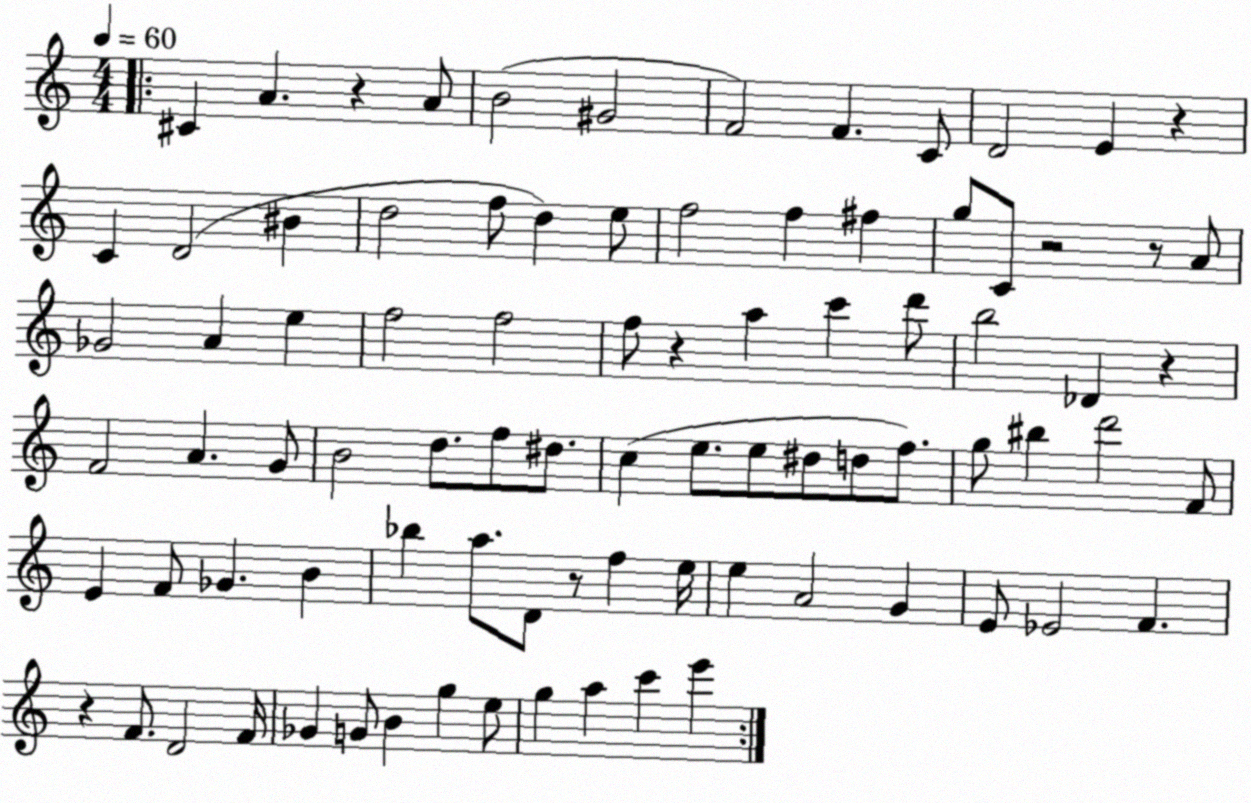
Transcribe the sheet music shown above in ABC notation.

X:1
T:
M:4/4
L:1/8
Q:1/4=60
K:C
|: ^C2 A3 z2 A | (B4 ^G4 | F4) F3 C | D4 E2 z2 |
C2 (D4 ^B2 | d4 f d2) e | f4 f2 ^f2 | g C z4 z A |
_G4 A2 e2 | f4 f4 | f z2 a2 c'2 d' | b4 _D2 z2 |
F4 A3 G | B4 d3/2 f ^d3/2 | (c2 e3/2 e ^d =d f3/2) | g ^b2 d'4 F |
E2 F _G3 B2 | _b2 a3/2 D z f2 e/2 | e2 A4 G2 | E _E4 F3 |
z2 F3/2 D4 F/2 | _G2 =G B2 =g2 e | g2 a2 c'2 e'2 :|